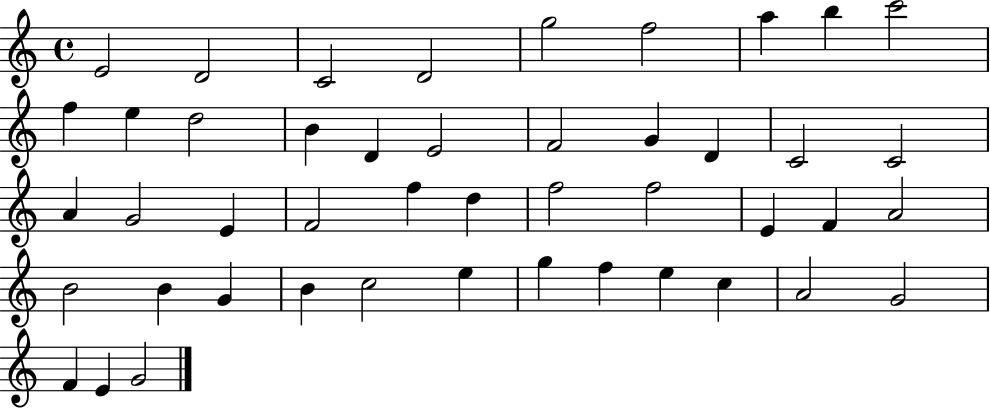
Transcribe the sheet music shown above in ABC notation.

X:1
T:
M:C
L:1/8
K:C
E4 D4 | C4 D4 | g4 f4 | a2 b2 c'4 |
f2 e2 d4 | B2 D2 E4 | F4 G2 D2 | C4 C4 |
A2 G4 E2 | F4 f2 d2 | f4 f4 | E2 F2 A4 |
B4 B2 G2 | B2 c4 e2 | g2 f2 e2 c2 | A4 G4 |
F2 E2 G4 |]